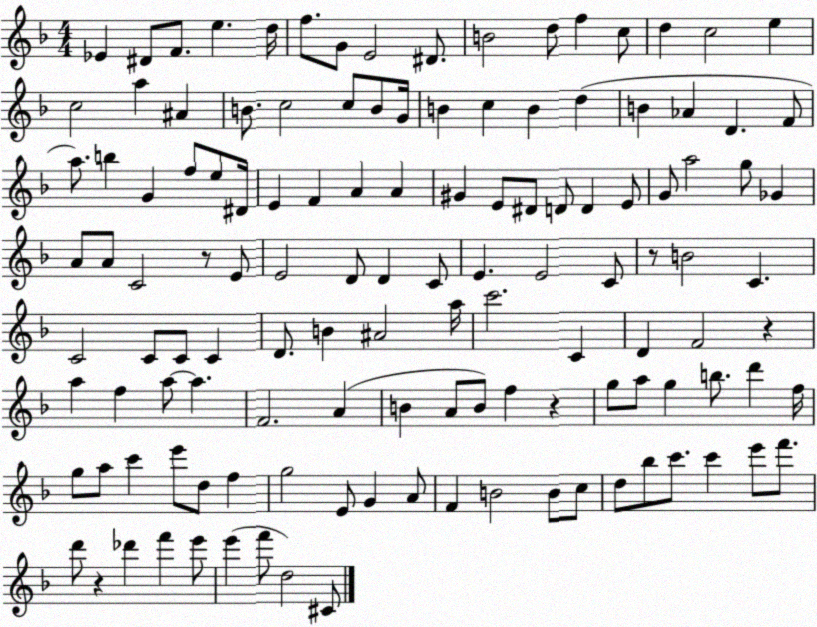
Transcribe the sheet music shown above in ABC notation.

X:1
T:
M:4/4
L:1/8
K:F
_E2 ^D F3/2 =e3 =d/2 | f3/2 G E4 ^D3/2 | =B4 d f2 c | d2 c4 e2 |
c4 a2 ^A2 | =B3/2 c4 c =B G/2 | =B2 c2 =B2 (d2 | =B2 _A2 D3 F |
a3/2) =b2 G2 f e ^D/2 | E2 F2 A2 A2 | ^G2 E ^D =D =D2 E | G a4 g _G2 |
A A C4 z E | E4 D D2 C | E3 E4 C | z =B4 C3 |
C4 C C C2 | D3/2 =B2 ^A4 =a/2 | c'6 C2 | D2 F4 z2 |
a2 f2 a- a3 | F6 (A2 | =B2 A =B) f2 z2 | g a g2 =b3/2 d'2 f/2 |
g a c'2 e' d f2 | g4 E G2 A | F2 =B4 =B c | d b c'3/2 c'2 e' f'3/2 |
d' z2 _d'2 f'2 e' | (e'2 f' d4) ^C |]